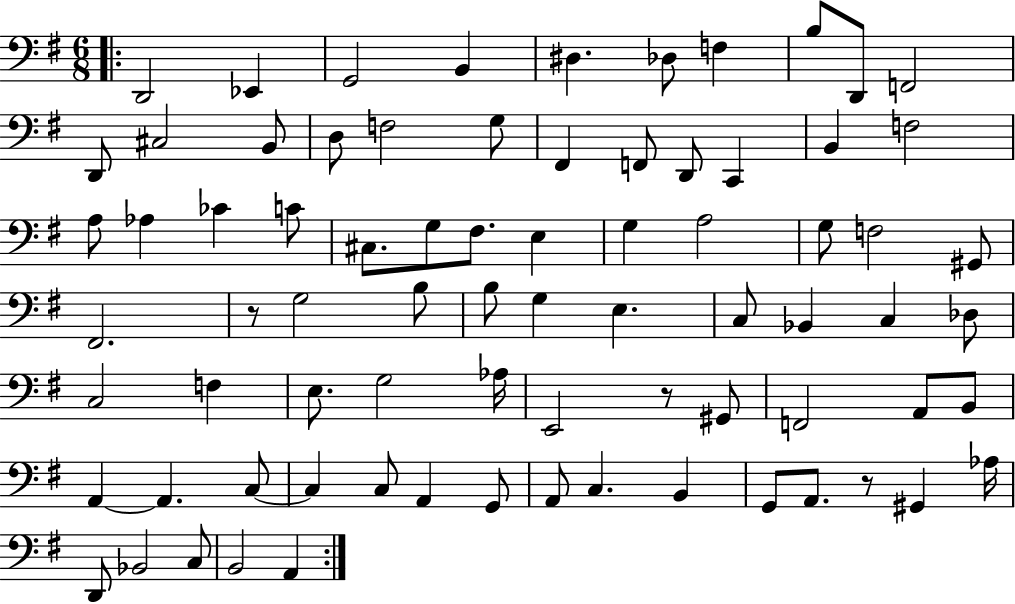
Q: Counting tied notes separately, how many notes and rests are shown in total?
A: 77